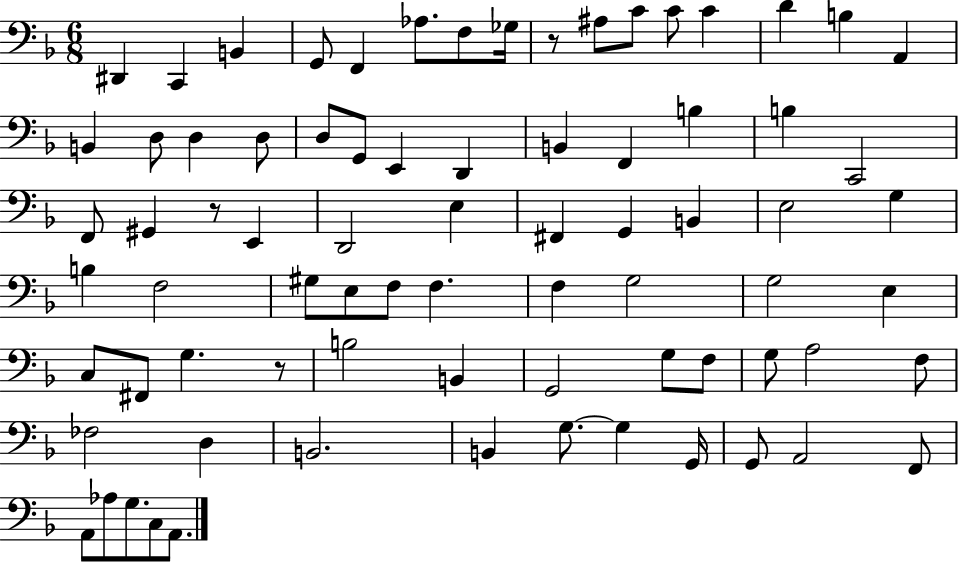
D#2/q C2/q B2/q G2/e F2/q Ab3/e. F3/e Gb3/s R/e A#3/e C4/e C4/e C4/q D4/q B3/q A2/q B2/q D3/e D3/q D3/e D3/e G2/e E2/q D2/q B2/q F2/q B3/q B3/q C2/h F2/e G#2/q R/e E2/q D2/h E3/q F#2/q G2/q B2/q E3/h G3/q B3/q F3/h G#3/e E3/e F3/e F3/q. F3/q G3/h G3/h E3/q C3/e F#2/e G3/q. R/e B3/h B2/q G2/h G3/e F3/e G3/e A3/h F3/e Fb3/h D3/q B2/h. B2/q G3/e. G3/q G2/s G2/e A2/h F2/e A2/e Ab3/e G3/e. C3/e A2/e.